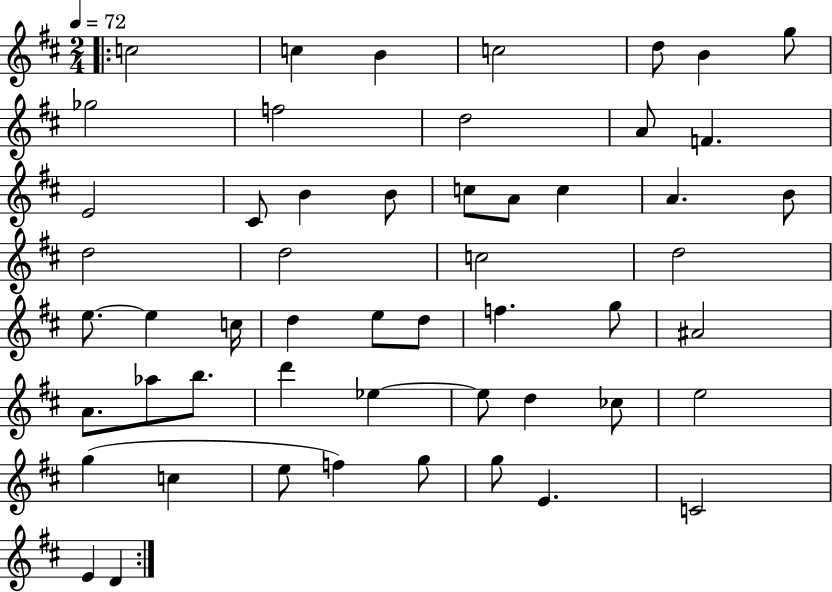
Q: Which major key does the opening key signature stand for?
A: D major